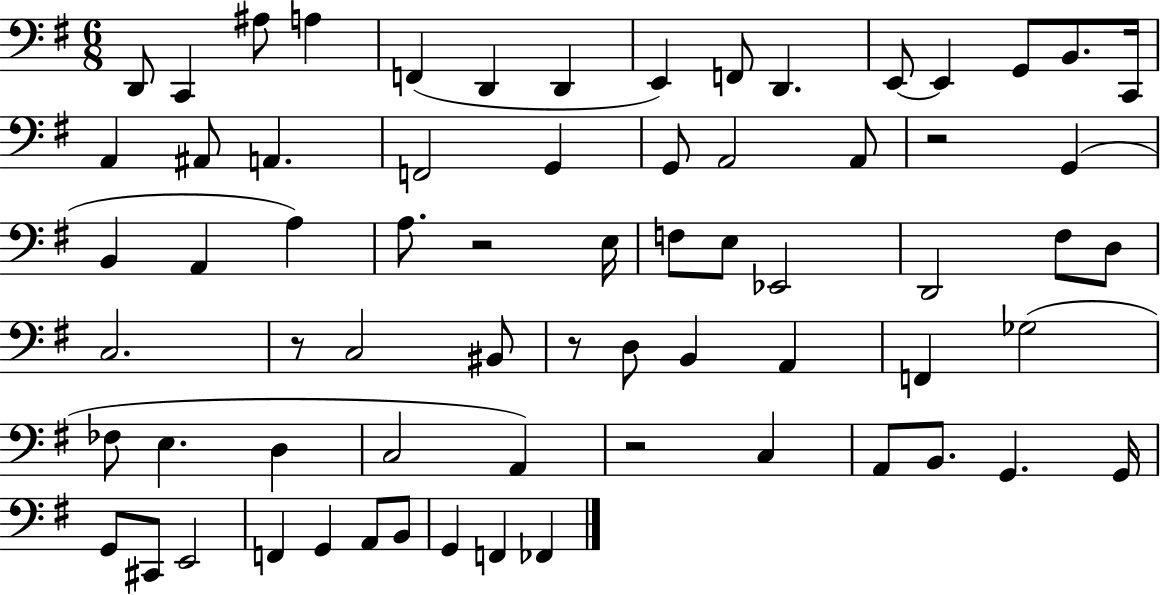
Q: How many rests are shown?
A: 5